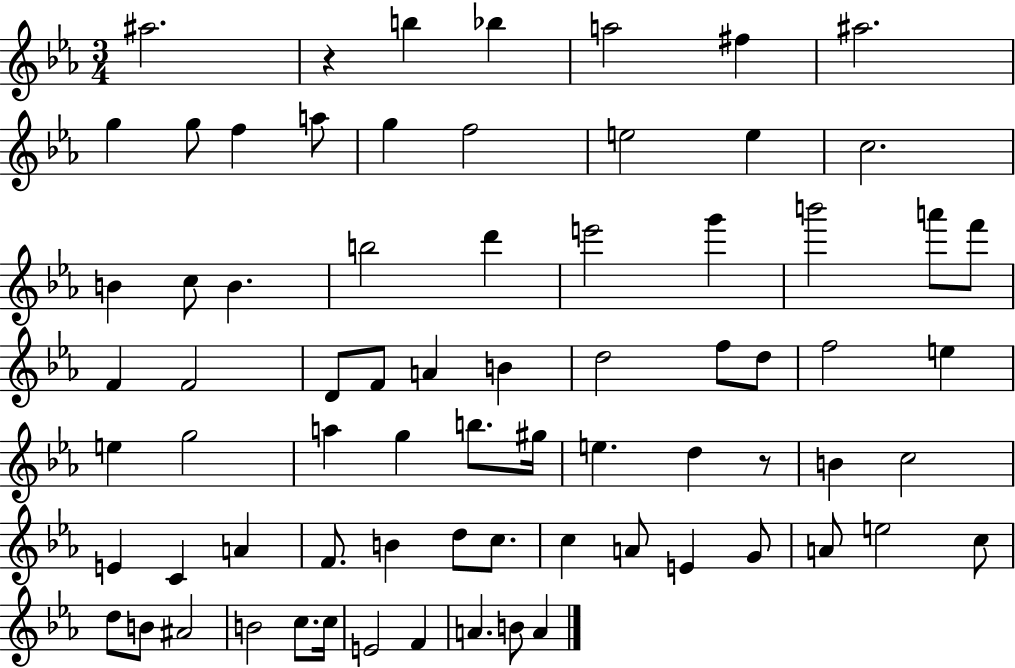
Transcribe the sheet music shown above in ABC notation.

X:1
T:
M:3/4
L:1/8
K:Eb
^a6 | z2 =b2 _b2 | =a4 ^f2 | ^a6 |
g2 g f2 =a | g2 f4 | =e4 =e2 | c6 |
=B2 c =B3 | =b4 d'2 | =e'4 g'2 | =b'4 =a' f' |
F2 F4 | D F =A2 =B2 | d4 f d | f4 =e2 |
=e2 g4 | =a2 g2 =b3/2 ^g/2 | =e3 d2 z | =B2 c4 |
=E2 C2 =A2 | F3/2 =B2 d c3/2 | c2 =A =E2 G | =A =e4 c |
d =B ^A4 | =B4 c3/2 c/2 | =E4 F2 | =A3 =B =A2 |]